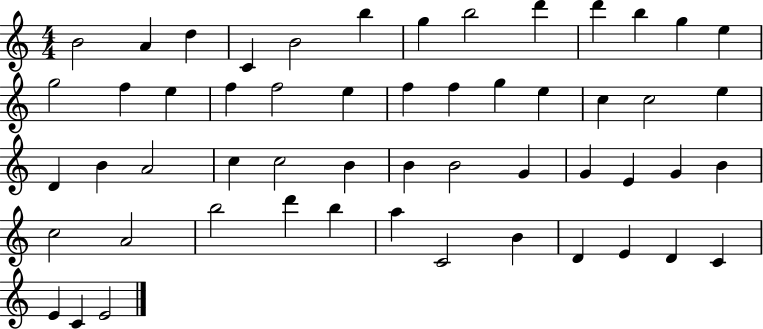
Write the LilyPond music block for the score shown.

{
  \clef treble
  \numericTimeSignature
  \time 4/4
  \key c \major
  b'2 a'4 d''4 | c'4 b'2 b''4 | g''4 b''2 d'''4 | d'''4 b''4 g''4 e''4 | \break g''2 f''4 e''4 | f''4 f''2 e''4 | f''4 f''4 g''4 e''4 | c''4 c''2 e''4 | \break d'4 b'4 a'2 | c''4 c''2 b'4 | b'4 b'2 g'4 | g'4 e'4 g'4 b'4 | \break c''2 a'2 | b''2 d'''4 b''4 | a''4 c'2 b'4 | d'4 e'4 d'4 c'4 | \break e'4 c'4 e'2 | \bar "|."
}